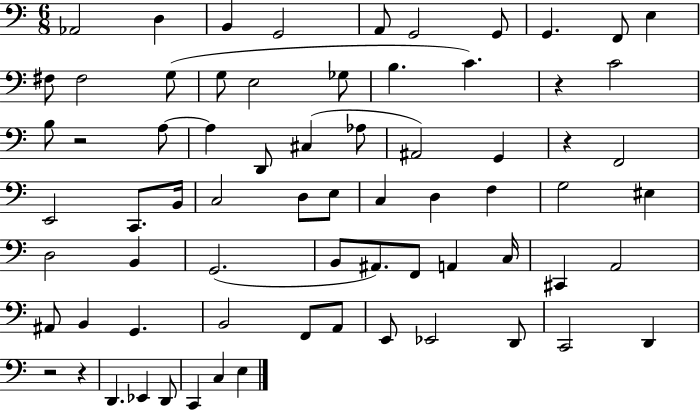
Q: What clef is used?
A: bass